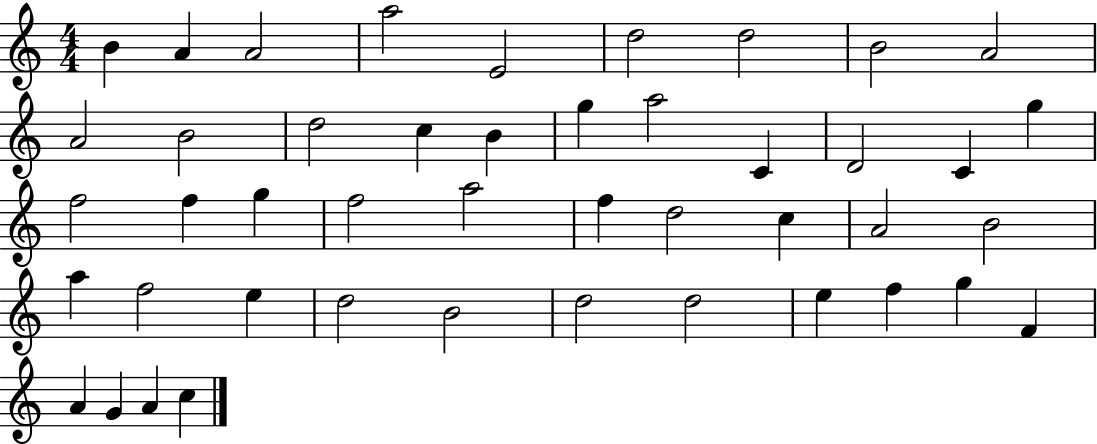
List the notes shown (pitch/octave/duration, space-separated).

B4/q A4/q A4/h A5/h E4/h D5/h D5/h B4/h A4/h A4/h B4/h D5/h C5/q B4/q G5/q A5/h C4/q D4/h C4/q G5/q F5/h F5/q G5/q F5/h A5/h F5/q D5/h C5/q A4/h B4/h A5/q F5/h E5/q D5/h B4/h D5/h D5/h E5/q F5/q G5/q F4/q A4/q G4/q A4/q C5/q